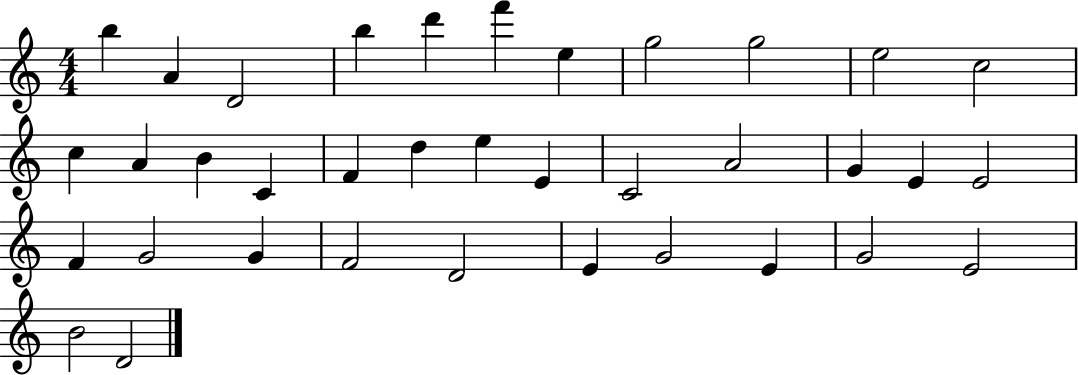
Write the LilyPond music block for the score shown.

{
  \clef treble
  \numericTimeSignature
  \time 4/4
  \key c \major
  b''4 a'4 d'2 | b''4 d'''4 f'''4 e''4 | g''2 g''2 | e''2 c''2 | \break c''4 a'4 b'4 c'4 | f'4 d''4 e''4 e'4 | c'2 a'2 | g'4 e'4 e'2 | \break f'4 g'2 g'4 | f'2 d'2 | e'4 g'2 e'4 | g'2 e'2 | \break b'2 d'2 | \bar "|."
}